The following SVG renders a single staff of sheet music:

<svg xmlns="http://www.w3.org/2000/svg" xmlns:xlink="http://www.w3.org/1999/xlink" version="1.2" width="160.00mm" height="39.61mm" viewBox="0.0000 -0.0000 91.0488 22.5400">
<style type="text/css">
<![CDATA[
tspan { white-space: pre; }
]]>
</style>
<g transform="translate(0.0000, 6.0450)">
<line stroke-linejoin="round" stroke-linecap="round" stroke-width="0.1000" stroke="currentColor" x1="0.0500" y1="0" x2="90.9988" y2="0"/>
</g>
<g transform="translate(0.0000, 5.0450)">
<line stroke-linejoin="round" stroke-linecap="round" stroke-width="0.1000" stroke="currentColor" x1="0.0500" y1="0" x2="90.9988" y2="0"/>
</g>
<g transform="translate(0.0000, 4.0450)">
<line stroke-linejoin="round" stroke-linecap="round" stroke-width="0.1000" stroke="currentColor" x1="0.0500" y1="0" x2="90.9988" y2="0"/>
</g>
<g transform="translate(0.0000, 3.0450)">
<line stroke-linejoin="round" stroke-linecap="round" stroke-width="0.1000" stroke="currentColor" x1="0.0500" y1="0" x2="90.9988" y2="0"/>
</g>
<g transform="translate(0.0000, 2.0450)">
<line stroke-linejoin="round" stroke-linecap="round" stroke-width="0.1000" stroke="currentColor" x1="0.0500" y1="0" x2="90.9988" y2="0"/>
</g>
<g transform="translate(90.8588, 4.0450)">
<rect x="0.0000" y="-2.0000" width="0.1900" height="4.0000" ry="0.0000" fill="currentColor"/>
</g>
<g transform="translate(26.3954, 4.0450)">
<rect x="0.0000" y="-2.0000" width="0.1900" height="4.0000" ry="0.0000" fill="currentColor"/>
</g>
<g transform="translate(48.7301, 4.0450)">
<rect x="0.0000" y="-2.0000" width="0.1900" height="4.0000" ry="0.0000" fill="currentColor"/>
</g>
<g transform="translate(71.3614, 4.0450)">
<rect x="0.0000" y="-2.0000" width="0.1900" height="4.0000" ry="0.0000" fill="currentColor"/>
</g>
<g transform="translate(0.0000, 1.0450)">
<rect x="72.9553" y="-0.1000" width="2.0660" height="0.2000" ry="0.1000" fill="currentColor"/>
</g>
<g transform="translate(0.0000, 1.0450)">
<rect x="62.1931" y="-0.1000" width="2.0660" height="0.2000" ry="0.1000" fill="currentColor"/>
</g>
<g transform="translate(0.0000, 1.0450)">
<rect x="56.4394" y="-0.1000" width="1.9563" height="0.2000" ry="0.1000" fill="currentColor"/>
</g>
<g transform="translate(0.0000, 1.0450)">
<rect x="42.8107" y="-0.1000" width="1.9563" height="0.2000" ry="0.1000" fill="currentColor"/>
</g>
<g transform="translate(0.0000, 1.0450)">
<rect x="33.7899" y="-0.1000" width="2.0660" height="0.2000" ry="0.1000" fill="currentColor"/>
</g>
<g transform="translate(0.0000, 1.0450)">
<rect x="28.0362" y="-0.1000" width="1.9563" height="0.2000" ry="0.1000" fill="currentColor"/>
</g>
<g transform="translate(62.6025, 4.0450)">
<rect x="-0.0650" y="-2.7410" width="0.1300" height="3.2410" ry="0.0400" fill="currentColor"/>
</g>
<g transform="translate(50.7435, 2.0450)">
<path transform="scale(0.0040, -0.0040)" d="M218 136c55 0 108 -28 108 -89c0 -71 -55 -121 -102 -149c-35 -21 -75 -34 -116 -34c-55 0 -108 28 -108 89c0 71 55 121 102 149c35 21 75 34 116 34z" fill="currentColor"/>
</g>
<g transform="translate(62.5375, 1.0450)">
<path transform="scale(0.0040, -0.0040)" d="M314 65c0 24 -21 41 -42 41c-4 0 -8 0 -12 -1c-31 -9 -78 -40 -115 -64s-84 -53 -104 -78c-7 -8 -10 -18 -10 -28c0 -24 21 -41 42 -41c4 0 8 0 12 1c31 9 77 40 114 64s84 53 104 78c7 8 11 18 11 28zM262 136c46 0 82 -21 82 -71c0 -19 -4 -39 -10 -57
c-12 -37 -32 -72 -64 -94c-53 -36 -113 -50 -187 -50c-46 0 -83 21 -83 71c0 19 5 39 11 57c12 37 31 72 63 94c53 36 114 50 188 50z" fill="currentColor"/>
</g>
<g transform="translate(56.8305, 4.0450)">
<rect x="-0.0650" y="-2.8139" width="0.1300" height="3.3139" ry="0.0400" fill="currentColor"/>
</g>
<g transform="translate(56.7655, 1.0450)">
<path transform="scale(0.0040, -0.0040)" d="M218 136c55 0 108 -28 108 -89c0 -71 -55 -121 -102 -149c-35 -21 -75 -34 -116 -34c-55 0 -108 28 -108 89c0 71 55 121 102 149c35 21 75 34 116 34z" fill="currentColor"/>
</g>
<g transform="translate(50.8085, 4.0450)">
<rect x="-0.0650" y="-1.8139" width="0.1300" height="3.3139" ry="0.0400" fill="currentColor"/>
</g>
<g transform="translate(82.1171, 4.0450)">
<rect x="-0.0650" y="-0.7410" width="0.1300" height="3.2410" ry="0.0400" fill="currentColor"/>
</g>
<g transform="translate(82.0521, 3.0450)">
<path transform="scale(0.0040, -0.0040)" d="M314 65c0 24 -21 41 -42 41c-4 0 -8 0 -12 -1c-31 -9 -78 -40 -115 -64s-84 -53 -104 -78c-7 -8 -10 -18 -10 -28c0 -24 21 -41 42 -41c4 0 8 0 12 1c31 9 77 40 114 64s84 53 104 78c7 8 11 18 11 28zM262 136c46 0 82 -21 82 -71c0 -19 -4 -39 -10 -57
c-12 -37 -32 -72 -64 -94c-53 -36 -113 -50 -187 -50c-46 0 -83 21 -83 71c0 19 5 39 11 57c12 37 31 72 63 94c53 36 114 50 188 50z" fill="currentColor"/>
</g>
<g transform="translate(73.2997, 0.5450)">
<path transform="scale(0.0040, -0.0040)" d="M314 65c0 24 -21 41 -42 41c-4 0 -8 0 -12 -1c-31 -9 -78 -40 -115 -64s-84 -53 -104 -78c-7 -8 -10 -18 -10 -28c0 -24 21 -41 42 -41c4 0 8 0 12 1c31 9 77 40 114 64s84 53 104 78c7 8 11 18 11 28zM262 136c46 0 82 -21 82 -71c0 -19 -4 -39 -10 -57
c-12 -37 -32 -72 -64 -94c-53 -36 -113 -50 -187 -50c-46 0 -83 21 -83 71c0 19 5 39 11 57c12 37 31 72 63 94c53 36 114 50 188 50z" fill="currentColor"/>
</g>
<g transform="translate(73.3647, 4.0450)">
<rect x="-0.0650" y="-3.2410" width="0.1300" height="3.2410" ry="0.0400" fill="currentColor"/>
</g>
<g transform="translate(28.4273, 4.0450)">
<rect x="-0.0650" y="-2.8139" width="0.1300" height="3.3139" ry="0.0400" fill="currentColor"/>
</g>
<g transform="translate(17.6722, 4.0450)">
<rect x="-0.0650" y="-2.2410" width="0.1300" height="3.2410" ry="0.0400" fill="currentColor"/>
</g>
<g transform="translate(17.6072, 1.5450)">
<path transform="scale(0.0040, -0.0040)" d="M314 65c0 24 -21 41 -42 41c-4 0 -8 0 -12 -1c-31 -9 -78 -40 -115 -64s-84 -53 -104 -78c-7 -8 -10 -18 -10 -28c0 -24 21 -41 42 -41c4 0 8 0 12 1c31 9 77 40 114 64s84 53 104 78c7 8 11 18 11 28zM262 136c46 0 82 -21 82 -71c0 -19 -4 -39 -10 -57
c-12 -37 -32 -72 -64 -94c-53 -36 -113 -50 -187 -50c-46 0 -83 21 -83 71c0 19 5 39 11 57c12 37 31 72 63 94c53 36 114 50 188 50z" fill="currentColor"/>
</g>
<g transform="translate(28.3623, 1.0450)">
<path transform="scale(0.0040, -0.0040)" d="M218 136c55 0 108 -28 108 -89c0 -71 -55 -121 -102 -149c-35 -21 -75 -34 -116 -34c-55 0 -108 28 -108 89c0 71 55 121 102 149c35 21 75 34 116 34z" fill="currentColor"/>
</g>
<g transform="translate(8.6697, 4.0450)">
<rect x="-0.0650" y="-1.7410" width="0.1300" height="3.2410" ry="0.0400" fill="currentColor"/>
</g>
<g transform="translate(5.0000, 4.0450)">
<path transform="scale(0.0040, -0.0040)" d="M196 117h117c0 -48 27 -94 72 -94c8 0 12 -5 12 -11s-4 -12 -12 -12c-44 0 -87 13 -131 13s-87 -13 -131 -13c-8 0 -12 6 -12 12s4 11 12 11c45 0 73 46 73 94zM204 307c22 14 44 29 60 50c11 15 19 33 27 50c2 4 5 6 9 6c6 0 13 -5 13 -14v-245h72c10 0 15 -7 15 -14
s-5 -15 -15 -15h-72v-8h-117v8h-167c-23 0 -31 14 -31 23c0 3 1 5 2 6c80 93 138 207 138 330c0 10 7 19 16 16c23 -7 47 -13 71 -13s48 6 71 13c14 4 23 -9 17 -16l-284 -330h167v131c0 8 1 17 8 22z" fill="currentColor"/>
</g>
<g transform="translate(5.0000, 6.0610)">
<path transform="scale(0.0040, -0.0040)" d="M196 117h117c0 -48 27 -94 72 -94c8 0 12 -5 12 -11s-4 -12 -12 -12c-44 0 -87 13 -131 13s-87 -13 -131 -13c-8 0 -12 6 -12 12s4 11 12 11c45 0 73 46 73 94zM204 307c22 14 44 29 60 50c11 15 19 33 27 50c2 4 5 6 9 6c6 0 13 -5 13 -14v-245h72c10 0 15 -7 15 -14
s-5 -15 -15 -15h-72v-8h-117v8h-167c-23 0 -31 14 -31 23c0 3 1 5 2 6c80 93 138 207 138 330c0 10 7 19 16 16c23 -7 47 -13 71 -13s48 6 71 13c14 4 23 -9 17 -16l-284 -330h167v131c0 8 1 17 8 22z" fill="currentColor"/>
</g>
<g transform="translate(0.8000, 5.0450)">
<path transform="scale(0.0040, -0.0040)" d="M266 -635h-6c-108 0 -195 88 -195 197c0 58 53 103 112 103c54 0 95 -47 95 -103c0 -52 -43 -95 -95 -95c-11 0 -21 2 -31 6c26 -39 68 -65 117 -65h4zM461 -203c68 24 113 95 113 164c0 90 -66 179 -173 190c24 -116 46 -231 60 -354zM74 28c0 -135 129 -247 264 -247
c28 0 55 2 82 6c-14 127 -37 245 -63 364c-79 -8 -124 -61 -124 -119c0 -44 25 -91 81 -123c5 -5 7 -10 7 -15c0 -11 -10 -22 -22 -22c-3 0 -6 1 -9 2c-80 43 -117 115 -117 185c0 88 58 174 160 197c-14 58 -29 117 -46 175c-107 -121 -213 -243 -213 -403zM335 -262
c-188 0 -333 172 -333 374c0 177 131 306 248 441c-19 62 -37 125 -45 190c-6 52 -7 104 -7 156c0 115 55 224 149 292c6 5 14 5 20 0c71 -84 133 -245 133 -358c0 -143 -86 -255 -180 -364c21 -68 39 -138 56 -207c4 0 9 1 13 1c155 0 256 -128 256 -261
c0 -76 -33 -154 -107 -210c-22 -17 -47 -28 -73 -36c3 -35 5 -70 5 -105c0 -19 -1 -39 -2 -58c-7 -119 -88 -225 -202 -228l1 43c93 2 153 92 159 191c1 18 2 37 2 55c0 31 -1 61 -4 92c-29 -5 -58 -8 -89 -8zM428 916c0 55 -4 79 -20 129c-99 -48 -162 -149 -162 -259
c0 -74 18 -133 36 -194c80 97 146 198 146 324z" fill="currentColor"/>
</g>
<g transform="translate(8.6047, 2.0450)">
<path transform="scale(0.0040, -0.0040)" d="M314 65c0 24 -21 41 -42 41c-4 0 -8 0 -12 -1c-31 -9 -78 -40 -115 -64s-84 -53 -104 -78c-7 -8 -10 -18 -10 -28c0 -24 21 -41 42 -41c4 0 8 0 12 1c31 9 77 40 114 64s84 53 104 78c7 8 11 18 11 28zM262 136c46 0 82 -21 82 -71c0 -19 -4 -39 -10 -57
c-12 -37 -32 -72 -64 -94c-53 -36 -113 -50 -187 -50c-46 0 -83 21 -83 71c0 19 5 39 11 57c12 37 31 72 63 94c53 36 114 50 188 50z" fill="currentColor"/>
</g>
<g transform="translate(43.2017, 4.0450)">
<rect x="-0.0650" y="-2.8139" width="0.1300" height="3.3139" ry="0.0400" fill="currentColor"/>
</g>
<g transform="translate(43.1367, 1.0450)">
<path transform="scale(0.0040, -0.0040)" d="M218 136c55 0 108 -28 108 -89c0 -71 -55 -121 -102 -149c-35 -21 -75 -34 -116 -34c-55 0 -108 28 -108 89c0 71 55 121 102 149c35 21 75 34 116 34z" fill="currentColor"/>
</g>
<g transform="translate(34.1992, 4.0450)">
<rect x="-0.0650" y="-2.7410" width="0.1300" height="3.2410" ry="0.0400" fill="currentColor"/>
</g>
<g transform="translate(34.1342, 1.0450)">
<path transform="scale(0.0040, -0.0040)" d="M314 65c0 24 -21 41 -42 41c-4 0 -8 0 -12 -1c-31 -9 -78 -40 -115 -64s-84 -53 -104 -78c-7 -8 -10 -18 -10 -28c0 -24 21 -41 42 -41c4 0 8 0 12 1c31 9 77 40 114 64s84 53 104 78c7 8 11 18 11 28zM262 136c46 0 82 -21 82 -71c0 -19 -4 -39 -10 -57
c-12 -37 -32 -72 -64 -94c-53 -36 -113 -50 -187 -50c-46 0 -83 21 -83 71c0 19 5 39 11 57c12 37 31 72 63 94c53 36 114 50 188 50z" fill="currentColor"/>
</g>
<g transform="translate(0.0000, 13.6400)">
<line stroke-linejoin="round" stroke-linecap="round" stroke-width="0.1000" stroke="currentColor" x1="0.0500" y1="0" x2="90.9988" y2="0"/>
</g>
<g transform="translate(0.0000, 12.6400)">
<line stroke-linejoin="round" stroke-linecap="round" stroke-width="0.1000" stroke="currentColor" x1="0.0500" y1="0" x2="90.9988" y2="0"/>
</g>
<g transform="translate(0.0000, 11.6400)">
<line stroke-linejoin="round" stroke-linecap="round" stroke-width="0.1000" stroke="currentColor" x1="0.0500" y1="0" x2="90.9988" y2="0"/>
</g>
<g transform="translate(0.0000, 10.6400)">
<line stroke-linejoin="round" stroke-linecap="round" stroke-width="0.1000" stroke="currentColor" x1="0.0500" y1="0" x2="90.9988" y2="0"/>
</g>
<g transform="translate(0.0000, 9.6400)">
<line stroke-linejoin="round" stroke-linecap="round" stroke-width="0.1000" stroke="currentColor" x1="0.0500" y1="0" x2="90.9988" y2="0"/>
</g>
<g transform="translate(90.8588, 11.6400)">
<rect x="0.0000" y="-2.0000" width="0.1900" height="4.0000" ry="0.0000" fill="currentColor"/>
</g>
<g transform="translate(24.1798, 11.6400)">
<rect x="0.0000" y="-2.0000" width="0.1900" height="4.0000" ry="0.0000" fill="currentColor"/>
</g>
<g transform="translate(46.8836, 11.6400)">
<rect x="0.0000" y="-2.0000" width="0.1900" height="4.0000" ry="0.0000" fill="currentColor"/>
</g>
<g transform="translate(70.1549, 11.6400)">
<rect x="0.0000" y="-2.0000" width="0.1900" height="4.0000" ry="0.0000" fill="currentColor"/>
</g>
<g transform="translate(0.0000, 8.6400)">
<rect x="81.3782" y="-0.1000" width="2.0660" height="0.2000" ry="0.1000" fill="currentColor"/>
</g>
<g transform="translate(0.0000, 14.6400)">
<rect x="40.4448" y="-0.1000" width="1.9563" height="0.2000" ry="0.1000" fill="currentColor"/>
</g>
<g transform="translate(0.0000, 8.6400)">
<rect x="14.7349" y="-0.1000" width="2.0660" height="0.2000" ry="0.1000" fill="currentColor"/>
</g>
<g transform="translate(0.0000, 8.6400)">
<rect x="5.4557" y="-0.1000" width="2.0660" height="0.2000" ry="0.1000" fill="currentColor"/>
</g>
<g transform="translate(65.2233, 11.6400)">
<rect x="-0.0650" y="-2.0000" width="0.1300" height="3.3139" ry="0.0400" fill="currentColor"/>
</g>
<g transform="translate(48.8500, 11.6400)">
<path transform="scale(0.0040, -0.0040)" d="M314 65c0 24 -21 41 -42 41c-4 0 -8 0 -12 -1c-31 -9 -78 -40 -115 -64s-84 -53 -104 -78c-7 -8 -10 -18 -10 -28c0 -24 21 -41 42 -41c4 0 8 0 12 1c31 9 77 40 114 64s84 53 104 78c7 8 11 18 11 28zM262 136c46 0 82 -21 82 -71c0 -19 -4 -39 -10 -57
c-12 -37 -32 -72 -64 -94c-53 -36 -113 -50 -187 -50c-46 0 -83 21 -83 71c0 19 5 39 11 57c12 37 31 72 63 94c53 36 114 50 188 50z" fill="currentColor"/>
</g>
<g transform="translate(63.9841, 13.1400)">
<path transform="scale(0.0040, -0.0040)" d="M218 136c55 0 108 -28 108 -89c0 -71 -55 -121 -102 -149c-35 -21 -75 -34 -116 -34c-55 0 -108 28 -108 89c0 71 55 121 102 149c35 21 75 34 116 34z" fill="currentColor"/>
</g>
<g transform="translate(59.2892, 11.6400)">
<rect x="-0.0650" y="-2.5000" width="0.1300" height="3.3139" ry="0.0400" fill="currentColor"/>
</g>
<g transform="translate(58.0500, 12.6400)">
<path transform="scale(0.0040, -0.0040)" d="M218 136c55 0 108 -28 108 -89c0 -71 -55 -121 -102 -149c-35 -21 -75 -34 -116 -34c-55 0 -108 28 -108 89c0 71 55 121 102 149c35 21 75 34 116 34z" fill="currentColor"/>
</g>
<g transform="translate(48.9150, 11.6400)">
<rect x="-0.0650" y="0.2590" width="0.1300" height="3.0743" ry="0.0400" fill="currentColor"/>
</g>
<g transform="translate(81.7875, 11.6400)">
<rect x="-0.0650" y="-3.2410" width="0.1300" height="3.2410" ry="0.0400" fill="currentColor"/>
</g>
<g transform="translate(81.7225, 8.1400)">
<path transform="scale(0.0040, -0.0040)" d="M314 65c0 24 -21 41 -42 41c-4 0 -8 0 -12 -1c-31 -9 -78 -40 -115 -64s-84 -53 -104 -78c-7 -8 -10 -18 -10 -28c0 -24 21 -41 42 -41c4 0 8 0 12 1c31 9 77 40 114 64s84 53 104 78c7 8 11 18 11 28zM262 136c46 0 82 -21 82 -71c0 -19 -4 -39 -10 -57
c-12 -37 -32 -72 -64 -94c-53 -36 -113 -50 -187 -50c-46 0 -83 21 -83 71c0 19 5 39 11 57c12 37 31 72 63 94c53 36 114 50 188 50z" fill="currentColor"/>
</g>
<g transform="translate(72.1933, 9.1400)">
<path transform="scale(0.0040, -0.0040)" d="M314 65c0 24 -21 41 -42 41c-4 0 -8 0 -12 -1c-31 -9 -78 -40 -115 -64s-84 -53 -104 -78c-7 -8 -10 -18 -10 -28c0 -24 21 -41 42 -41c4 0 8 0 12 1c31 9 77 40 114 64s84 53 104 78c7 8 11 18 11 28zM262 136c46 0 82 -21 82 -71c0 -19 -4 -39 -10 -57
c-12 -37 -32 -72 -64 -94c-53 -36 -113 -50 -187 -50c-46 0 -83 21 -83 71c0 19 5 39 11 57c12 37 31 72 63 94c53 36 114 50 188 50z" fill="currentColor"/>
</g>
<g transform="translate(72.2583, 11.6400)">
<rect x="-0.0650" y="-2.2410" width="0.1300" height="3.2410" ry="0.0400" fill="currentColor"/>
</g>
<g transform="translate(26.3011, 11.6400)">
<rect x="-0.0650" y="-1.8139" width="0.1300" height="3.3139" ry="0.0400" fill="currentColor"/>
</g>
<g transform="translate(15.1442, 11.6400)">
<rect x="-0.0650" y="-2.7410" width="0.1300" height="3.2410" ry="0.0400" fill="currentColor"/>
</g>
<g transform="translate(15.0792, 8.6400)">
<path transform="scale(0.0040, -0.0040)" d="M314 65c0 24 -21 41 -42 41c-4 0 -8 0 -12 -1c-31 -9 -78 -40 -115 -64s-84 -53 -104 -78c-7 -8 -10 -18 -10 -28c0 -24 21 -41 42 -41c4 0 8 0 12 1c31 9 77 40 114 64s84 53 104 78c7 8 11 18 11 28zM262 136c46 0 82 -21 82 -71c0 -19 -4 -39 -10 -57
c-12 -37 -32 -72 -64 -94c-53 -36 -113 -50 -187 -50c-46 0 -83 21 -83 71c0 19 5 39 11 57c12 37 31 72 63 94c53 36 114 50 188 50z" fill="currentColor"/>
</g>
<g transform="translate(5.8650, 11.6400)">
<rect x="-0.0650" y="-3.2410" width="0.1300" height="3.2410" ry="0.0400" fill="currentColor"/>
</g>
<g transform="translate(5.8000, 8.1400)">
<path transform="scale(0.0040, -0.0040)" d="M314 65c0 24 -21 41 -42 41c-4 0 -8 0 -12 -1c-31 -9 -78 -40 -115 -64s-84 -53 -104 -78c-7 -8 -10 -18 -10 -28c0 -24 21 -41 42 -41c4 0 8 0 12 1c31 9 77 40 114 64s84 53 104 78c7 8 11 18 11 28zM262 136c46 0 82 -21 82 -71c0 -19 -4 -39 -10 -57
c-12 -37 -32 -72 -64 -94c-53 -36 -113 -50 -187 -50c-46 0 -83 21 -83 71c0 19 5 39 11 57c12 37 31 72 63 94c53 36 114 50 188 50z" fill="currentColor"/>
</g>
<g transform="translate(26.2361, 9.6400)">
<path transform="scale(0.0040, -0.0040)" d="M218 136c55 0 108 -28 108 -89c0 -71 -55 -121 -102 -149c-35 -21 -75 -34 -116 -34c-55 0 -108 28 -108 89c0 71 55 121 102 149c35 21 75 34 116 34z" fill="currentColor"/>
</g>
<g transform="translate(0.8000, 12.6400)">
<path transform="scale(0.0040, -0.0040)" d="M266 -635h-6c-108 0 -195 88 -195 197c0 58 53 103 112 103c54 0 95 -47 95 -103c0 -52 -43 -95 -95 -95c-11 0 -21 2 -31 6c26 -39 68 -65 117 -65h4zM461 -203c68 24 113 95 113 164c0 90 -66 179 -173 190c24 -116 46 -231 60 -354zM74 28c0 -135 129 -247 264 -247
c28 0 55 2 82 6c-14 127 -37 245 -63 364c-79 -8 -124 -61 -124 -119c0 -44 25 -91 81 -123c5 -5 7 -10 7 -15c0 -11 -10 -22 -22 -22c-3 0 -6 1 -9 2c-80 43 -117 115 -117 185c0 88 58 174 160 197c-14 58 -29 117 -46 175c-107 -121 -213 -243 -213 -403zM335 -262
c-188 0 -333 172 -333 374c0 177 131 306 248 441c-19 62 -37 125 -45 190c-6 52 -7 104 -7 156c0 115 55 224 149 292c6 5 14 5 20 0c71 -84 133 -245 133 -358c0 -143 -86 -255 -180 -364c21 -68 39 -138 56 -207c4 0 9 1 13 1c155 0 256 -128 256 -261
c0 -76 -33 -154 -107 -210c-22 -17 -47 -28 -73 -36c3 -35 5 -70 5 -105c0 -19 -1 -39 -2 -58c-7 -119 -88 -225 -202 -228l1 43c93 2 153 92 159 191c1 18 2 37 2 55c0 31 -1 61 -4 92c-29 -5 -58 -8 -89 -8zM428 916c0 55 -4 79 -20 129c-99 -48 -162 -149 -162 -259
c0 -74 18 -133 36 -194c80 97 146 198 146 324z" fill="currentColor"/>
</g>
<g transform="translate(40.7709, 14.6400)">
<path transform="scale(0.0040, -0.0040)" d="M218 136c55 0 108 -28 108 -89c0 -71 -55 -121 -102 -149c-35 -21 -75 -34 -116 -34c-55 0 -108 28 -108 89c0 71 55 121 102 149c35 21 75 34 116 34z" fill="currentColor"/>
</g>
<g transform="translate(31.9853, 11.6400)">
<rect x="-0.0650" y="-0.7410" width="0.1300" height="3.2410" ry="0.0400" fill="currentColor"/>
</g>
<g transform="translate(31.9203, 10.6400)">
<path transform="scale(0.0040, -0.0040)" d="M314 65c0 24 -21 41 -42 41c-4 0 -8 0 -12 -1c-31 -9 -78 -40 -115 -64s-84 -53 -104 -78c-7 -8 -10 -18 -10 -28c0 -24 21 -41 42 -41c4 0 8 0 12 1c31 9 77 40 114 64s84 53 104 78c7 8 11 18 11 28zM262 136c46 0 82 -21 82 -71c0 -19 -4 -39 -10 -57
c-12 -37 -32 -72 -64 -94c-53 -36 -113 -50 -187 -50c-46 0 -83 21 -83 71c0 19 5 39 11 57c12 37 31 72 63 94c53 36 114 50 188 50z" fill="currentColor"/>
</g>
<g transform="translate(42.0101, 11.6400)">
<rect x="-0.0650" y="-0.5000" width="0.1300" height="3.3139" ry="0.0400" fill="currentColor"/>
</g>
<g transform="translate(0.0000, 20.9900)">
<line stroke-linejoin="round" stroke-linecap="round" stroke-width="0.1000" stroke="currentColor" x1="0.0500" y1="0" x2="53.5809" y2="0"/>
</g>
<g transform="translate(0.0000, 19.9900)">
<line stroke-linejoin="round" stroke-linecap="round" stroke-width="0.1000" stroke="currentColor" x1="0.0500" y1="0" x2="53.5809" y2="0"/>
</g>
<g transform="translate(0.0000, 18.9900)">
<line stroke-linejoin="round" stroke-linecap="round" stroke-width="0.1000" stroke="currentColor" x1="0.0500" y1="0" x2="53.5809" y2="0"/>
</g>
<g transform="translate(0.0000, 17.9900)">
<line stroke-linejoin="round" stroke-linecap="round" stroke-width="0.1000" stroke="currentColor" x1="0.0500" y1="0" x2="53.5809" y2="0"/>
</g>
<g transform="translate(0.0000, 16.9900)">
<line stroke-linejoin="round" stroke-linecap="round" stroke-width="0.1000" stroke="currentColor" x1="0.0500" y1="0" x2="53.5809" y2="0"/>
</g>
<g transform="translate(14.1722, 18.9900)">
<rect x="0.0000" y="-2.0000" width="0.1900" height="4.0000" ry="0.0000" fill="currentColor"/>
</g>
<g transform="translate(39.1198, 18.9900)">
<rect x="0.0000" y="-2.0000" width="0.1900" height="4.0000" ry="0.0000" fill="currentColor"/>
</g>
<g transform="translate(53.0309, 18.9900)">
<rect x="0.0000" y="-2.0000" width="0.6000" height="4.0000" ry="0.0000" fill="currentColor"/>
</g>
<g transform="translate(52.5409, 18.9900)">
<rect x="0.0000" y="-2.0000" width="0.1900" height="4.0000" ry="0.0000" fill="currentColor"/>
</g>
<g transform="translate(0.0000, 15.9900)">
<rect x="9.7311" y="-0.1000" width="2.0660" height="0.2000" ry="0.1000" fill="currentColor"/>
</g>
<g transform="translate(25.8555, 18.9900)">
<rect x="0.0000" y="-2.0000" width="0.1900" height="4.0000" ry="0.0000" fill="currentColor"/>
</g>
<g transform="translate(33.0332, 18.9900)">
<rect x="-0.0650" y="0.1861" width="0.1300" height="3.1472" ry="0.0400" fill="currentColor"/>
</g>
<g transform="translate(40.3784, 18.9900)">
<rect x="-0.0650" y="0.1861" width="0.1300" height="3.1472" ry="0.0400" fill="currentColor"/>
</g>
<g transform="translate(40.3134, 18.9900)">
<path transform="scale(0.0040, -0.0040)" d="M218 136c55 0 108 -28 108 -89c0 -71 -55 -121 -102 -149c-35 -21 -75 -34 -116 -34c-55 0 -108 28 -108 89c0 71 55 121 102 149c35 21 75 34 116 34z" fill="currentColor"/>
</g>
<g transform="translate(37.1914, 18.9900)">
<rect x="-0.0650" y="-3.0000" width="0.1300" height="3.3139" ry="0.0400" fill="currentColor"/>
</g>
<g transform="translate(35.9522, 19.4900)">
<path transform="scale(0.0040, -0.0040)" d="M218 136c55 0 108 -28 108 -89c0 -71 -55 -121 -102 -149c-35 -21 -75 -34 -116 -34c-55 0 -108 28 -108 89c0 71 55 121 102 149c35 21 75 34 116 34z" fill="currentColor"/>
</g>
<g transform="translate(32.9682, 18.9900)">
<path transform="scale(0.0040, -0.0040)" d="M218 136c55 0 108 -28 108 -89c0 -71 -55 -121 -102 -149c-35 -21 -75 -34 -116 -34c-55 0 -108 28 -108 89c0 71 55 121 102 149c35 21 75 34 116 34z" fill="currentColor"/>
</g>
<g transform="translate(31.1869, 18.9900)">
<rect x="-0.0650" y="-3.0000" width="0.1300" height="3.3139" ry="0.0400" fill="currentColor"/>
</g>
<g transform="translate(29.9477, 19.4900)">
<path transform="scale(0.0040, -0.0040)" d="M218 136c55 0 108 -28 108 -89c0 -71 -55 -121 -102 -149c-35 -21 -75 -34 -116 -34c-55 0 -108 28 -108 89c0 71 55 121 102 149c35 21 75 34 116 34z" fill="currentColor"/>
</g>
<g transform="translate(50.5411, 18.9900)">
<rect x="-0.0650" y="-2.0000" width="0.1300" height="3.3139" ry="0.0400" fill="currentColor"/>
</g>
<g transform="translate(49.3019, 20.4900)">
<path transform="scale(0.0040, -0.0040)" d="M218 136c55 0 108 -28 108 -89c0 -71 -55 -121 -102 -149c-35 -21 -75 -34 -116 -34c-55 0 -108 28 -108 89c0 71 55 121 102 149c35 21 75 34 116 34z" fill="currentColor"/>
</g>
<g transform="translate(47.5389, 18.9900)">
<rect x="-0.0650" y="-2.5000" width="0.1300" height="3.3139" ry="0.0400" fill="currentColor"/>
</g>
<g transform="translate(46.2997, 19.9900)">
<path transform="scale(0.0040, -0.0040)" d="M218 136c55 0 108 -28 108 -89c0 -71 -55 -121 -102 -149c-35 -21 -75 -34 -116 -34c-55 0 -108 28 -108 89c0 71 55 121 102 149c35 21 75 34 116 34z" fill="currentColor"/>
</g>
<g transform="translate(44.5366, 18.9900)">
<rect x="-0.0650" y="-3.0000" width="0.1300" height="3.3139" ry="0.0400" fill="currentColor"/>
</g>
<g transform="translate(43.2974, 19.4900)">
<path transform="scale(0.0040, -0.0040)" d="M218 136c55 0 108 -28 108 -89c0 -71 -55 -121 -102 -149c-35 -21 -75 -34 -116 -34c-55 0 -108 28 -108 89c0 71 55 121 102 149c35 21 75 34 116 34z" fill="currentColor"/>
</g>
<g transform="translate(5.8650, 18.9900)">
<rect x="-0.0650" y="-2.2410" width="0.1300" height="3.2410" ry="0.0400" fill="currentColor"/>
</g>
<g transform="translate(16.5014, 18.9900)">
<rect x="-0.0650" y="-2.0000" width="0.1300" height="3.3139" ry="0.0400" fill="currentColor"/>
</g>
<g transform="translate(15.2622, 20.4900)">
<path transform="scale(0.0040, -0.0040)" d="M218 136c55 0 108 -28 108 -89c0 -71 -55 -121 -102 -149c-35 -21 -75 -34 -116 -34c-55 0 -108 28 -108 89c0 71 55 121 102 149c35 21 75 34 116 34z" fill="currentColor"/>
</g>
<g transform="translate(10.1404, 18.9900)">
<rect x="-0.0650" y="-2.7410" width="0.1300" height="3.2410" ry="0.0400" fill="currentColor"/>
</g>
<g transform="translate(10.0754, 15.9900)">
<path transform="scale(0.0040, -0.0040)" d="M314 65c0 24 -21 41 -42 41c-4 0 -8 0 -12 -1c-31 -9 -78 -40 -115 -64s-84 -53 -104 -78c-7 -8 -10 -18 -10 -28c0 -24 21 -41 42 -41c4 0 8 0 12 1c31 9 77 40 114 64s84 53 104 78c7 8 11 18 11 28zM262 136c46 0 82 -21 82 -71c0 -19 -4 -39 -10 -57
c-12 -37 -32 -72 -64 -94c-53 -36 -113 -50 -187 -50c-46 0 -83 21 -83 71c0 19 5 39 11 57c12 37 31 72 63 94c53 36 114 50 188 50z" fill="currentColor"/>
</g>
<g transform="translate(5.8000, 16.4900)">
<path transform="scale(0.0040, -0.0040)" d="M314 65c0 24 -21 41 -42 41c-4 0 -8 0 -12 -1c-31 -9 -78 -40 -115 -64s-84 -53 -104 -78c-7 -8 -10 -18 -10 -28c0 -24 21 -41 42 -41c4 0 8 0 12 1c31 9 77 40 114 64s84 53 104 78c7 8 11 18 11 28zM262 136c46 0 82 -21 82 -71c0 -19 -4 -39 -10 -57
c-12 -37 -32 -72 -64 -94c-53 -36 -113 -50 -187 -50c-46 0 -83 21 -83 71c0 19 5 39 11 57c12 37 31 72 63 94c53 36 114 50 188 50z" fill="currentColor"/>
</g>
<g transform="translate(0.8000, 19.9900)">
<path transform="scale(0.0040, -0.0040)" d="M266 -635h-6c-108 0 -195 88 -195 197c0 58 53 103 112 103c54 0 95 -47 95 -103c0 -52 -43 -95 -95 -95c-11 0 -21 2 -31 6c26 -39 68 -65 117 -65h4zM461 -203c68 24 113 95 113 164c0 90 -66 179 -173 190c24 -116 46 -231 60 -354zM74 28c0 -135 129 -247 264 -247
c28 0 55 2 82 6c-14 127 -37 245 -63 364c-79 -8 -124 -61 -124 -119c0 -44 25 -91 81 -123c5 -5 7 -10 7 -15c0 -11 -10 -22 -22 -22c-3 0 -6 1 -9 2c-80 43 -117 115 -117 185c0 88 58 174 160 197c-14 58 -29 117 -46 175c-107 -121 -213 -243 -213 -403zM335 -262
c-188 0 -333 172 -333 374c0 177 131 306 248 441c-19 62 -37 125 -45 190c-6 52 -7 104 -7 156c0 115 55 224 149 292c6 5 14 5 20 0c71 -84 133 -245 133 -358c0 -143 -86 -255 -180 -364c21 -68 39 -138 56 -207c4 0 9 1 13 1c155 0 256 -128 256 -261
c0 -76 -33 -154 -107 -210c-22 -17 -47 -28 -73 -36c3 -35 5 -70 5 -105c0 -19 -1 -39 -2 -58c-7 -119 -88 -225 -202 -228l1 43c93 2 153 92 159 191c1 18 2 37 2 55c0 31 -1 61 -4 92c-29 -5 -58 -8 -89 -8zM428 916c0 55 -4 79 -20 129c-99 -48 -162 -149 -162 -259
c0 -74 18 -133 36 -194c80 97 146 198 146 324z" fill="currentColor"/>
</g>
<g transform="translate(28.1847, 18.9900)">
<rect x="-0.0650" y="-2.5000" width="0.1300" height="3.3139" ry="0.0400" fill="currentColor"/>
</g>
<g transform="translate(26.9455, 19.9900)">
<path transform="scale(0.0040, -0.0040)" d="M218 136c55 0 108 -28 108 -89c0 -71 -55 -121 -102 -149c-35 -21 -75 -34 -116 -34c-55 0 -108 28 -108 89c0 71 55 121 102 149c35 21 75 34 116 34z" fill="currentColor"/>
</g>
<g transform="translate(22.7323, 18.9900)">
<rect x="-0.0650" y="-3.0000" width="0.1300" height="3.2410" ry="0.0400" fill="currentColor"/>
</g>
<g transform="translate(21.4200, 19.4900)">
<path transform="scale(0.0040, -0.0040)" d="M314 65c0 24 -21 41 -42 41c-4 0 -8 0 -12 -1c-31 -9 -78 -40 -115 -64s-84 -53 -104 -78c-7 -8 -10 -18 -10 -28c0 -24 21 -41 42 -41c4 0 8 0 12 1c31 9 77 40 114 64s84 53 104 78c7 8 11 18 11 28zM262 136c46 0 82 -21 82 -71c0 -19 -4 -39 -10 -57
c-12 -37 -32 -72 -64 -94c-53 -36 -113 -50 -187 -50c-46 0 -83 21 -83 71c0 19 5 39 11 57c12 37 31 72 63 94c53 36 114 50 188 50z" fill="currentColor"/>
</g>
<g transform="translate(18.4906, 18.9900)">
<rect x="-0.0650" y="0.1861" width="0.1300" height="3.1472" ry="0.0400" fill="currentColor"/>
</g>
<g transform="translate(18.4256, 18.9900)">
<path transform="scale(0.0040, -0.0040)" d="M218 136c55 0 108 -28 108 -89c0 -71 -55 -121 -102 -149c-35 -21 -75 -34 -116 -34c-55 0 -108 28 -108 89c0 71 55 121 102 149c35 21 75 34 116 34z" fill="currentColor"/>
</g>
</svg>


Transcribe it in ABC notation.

X:1
T:
M:4/4
L:1/8
K:C
f4 g4 | a2 a4 a2 | f2 a2 a4 | b4 d4 |
b4 a4 | f2 d4 C2 | B4 G2 F2 | g4 b4 |
g4 a4 | F2 B2 A4 | G2 A2 B2 A2 | B2 A2 G2 F2 |]